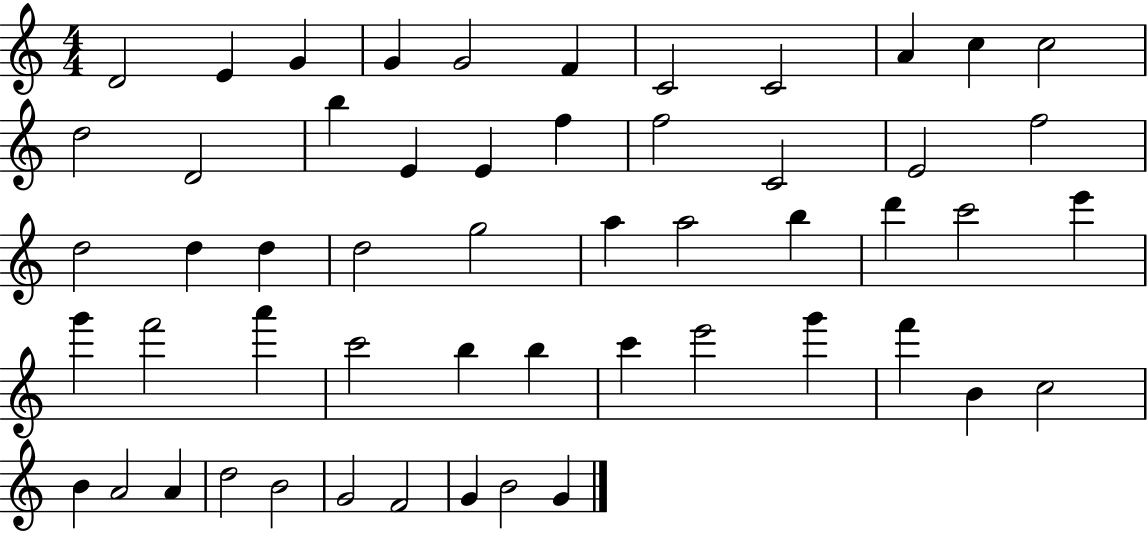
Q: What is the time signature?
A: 4/4